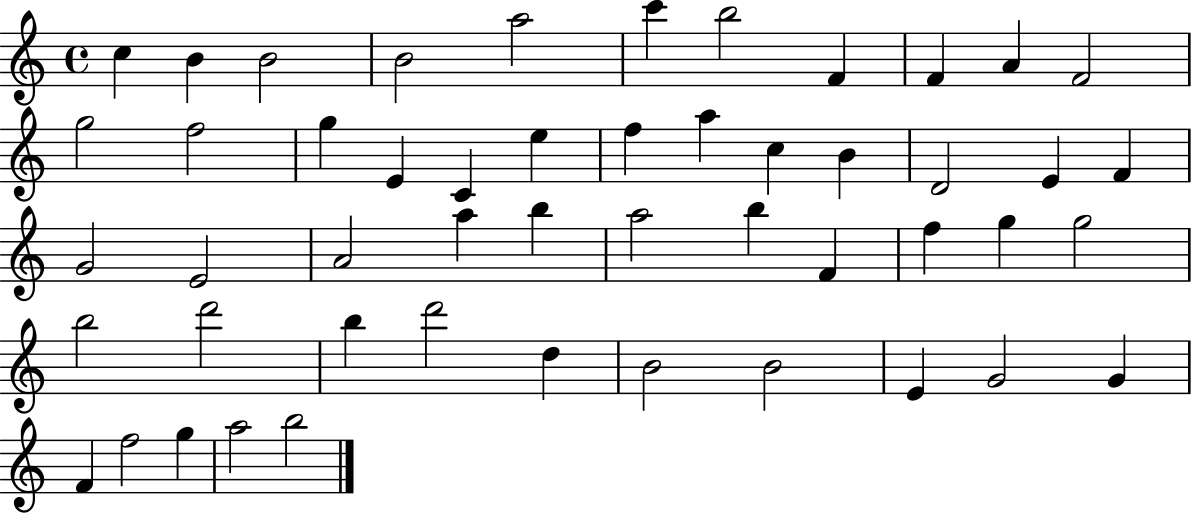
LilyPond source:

{
  \clef treble
  \time 4/4
  \defaultTimeSignature
  \key c \major
  c''4 b'4 b'2 | b'2 a''2 | c'''4 b''2 f'4 | f'4 a'4 f'2 | \break g''2 f''2 | g''4 e'4 c'4 e''4 | f''4 a''4 c''4 b'4 | d'2 e'4 f'4 | \break g'2 e'2 | a'2 a''4 b''4 | a''2 b''4 f'4 | f''4 g''4 g''2 | \break b''2 d'''2 | b''4 d'''2 d''4 | b'2 b'2 | e'4 g'2 g'4 | \break f'4 f''2 g''4 | a''2 b''2 | \bar "|."
}